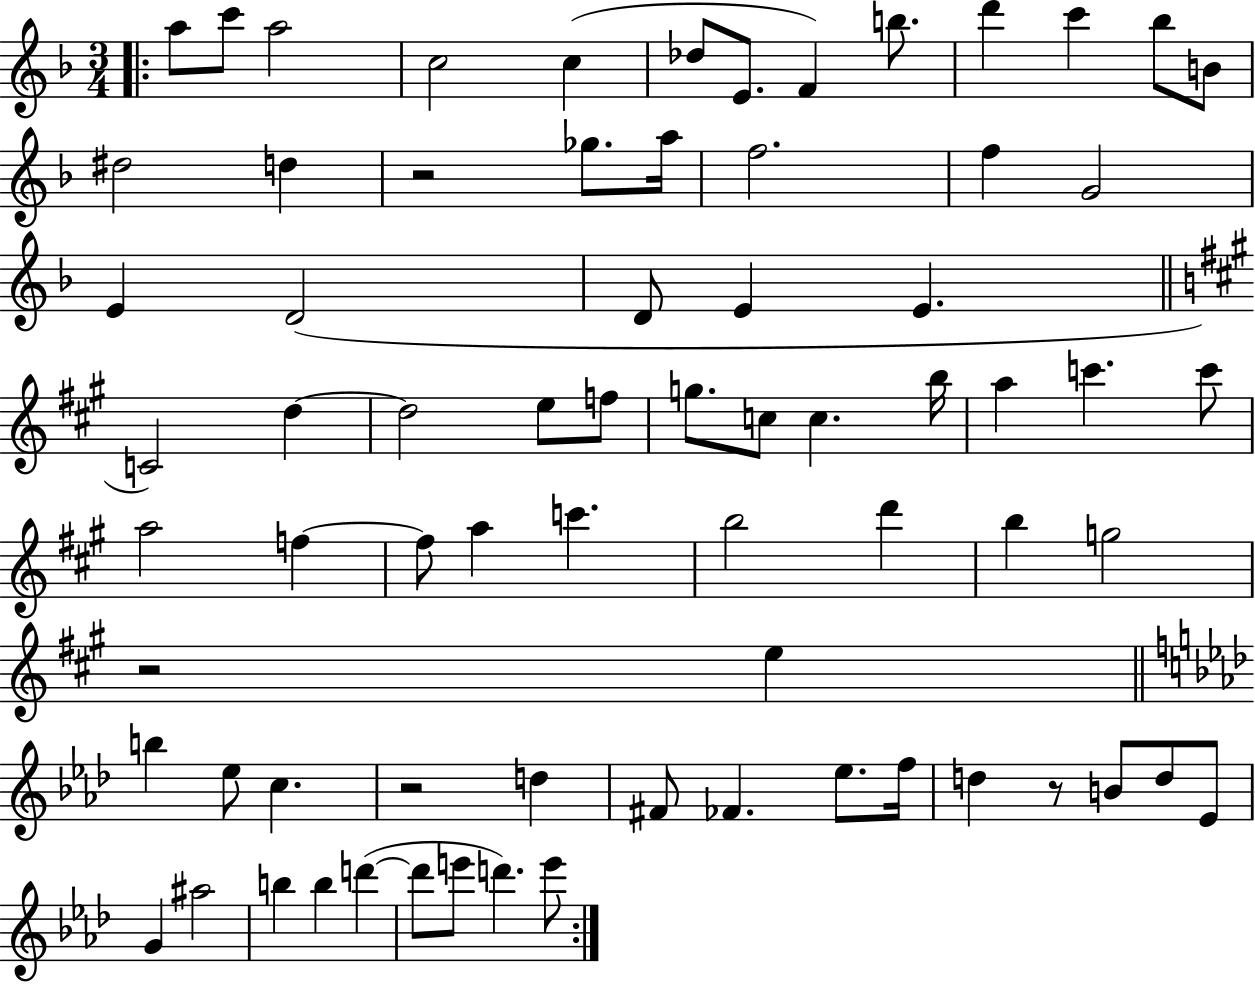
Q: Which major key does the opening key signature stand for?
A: F major